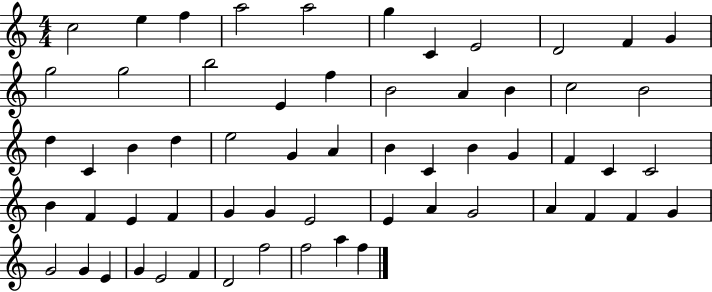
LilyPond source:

{
  \clef treble
  \numericTimeSignature
  \time 4/4
  \key c \major
  c''2 e''4 f''4 | a''2 a''2 | g''4 c'4 e'2 | d'2 f'4 g'4 | \break g''2 g''2 | b''2 e'4 f''4 | b'2 a'4 b'4 | c''2 b'2 | \break d''4 c'4 b'4 d''4 | e''2 g'4 a'4 | b'4 c'4 b'4 g'4 | f'4 c'4 c'2 | \break b'4 f'4 e'4 f'4 | g'4 g'4 e'2 | e'4 a'4 g'2 | a'4 f'4 f'4 g'4 | \break g'2 g'4 e'4 | g'4 e'2 f'4 | d'2 f''2 | f''2 a''4 f''4 | \break \bar "|."
}